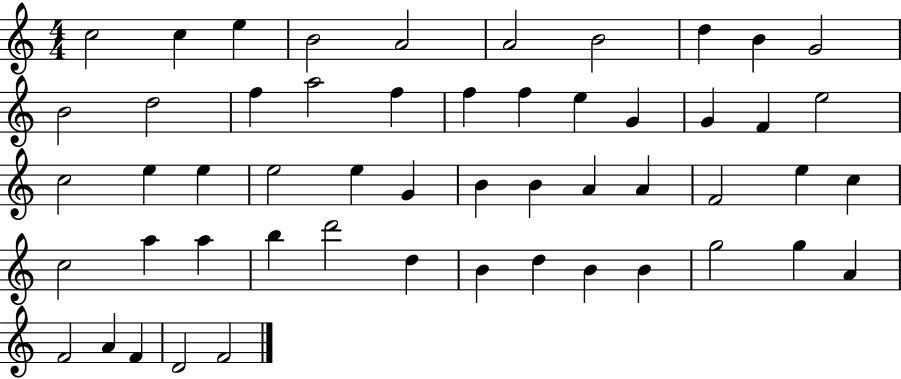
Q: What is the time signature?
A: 4/4